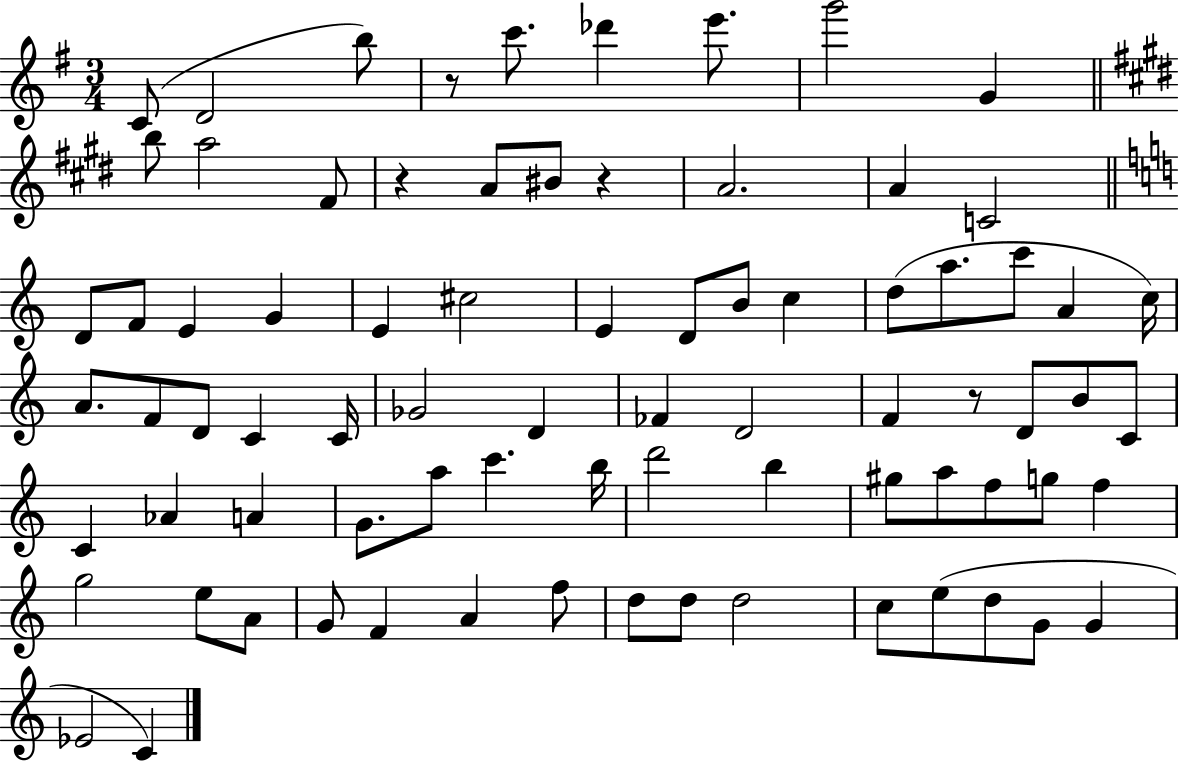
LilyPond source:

{
  \clef treble
  \numericTimeSignature
  \time 3/4
  \key g \major
  c'8( d'2 b''8) | r8 c'''8. des'''4 e'''8. | g'''2 g'4 | \bar "||" \break \key e \major b''8 a''2 fis'8 | r4 a'8 bis'8 r4 | a'2. | a'4 c'2 | \break \bar "||" \break \key c \major d'8 f'8 e'4 g'4 | e'4 cis''2 | e'4 d'8 b'8 c''4 | d''8( a''8. c'''8 a'4 c''16) | \break a'8. f'8 d'8 c'4 c'16 | ges'2 d'4 | fes'4 d'2 | f'4 r8 d'8 b'8 c'8 | \break c'4 aes'4 a'4 | g'8. a''8 c'''4. b''16 | d'''2 b''4 | gis''8 a''8 f''8 g''8 f''4 | \break g''2 e''8 a'8 | g'8 f'4 a'4 f''8 | d''8 d''8 d''2 | c''8 e''8( d''8 g'8 g'4 | \break ees'2 c'4) | \bar "|."
}